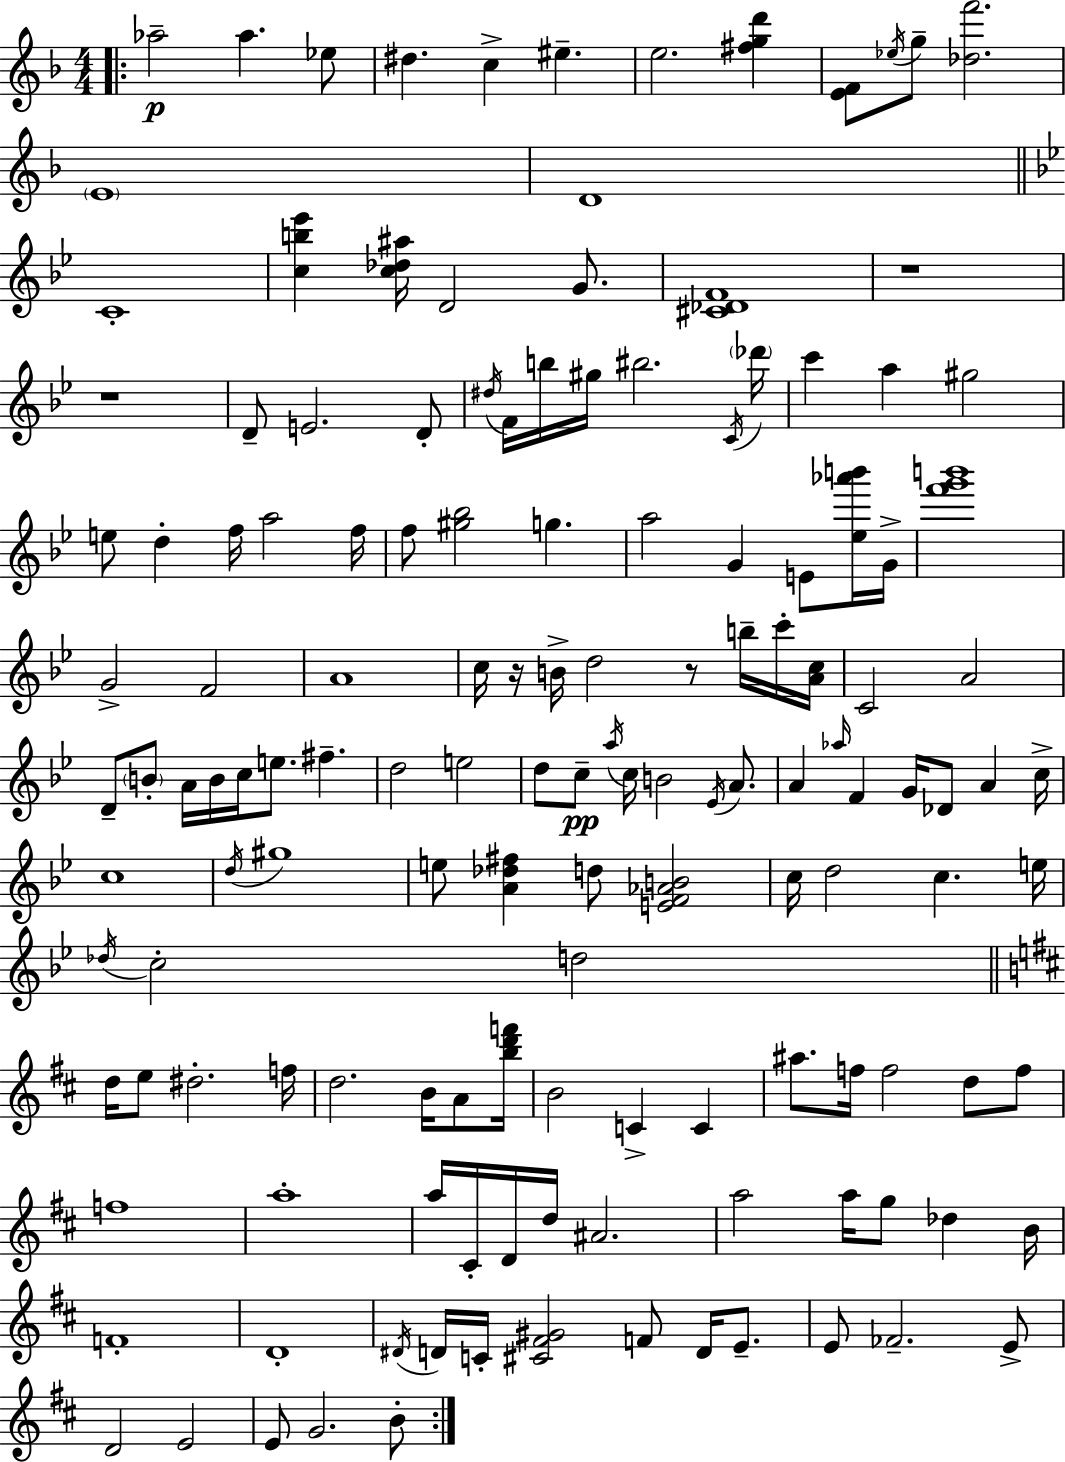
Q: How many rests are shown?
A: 4